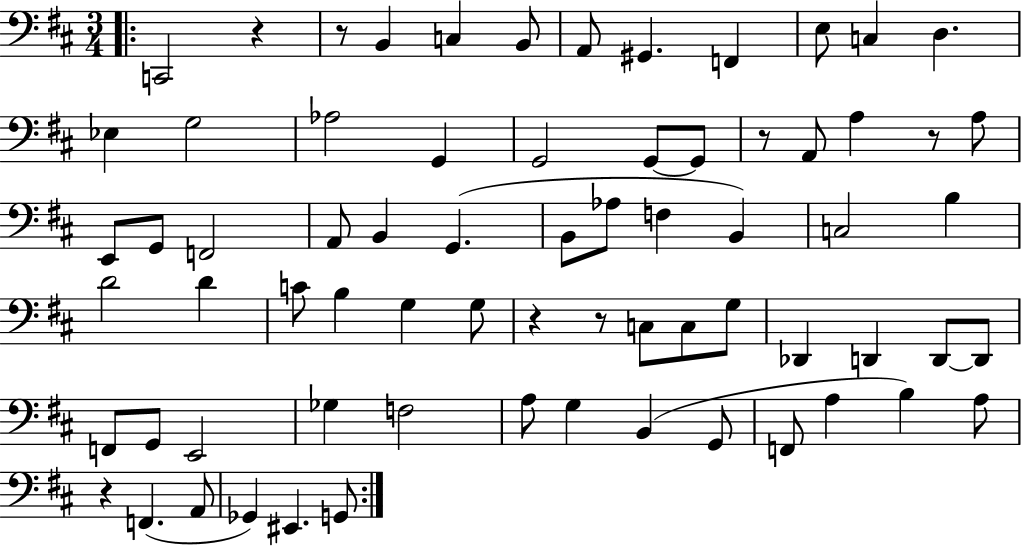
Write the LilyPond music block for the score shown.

{
  \clef bass
  \numericTimeSignature
  \time 3/4
  \key d \major
  \repeat volta 2 { \bar ".|:" c,2 r4 | r8 b,4 c4 b,8 | a,8 gis,4. f,4 | e8 c4 d4. | \break ees4 g2 | aes2 g,4 | g,2 g,8~ g,8 | r8 a,8 a4 r8 a8 | \break e,8 g,8 f,2 | a,8 b,4 g,4.( | b,8 aes8 f4 b,4) | c2 b4 | \break d'2 d'4 | c'8 b4 g4 g8 | r4 r8 c8 c8 g8 | des,4 d,4 d,8~ d,8 | \break f,8 g,8 e,2 | ges4 f2 | a8 g4 b,4( g,8 | f,8 a4 b4) a8 | \break r4 f,4.( a,8 | ges,4) eis,4. g,8 | }
}